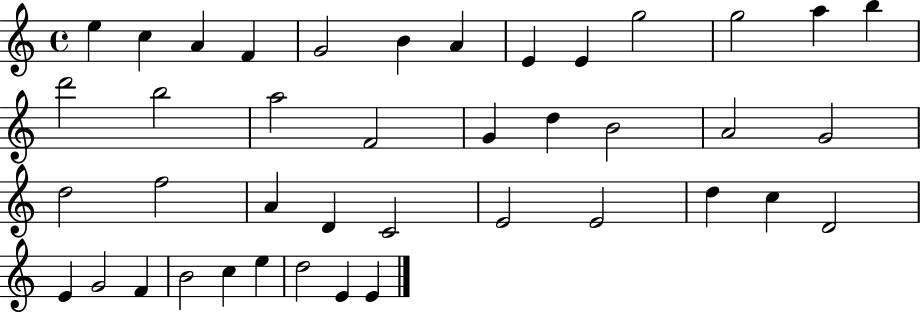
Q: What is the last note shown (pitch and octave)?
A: E4